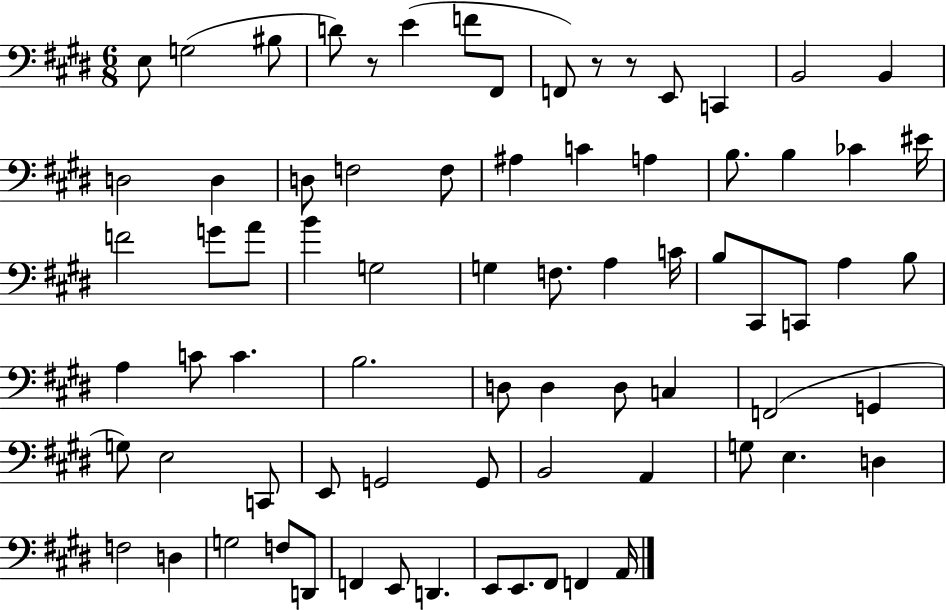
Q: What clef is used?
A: bass